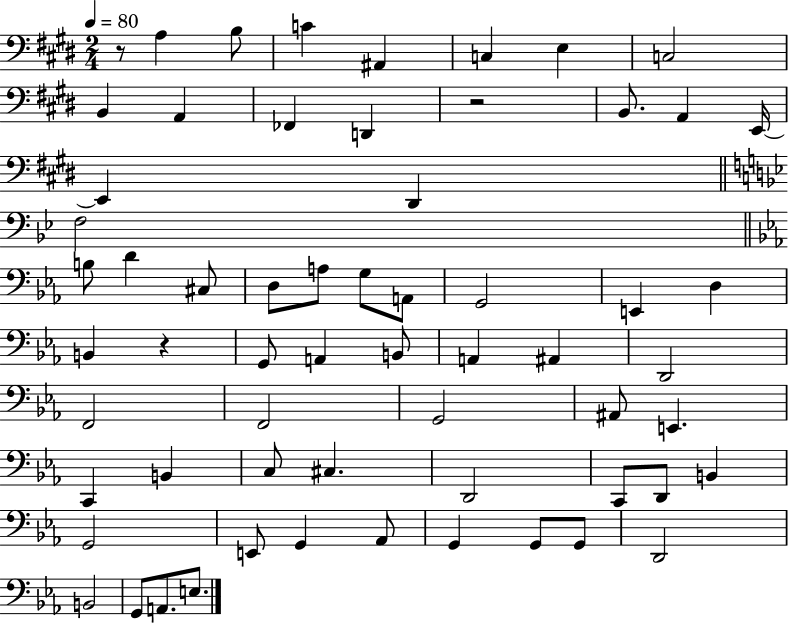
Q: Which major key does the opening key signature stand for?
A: E major